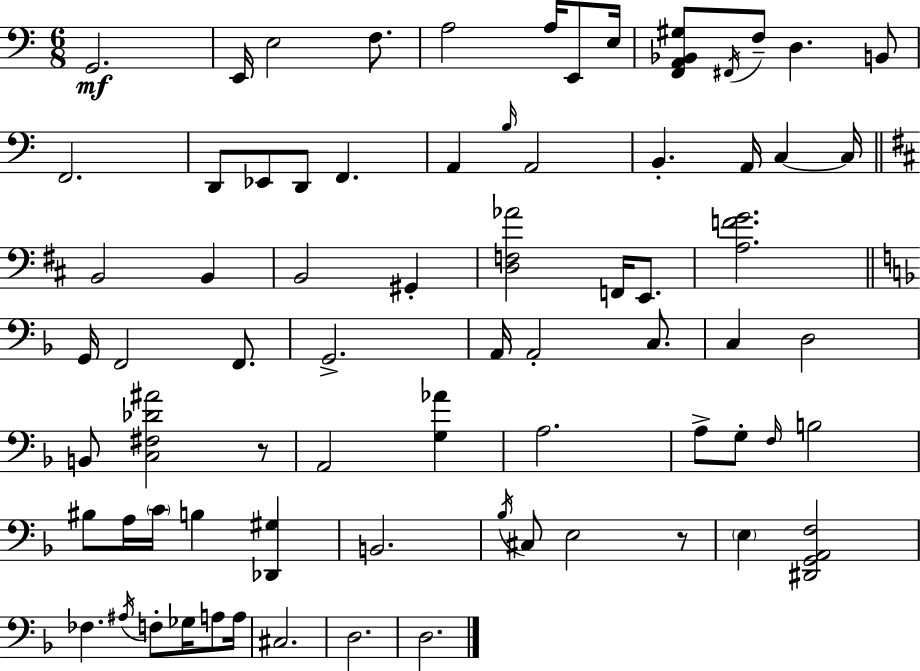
G2/h. E2/s E3/h F3/e. A3/h A3/s E2/e E3/s [F2,A2,Bb2,G#3]/e {F#2/s} F3/e D3/q. B2/e F2/h. D2/e Eb2/e D2/e F2/q. A2/q {B3/s} A2/h B2/q. A2/s C3/q C3/s B2/h B2/q B2/h G#2/q [D3,F3,Ab4]/h F2/s E2/e. [A3,F4,G4]/h. G2/s F2/h F2/e. G2/h. A2/s A2/h C3/e. C3/q D3/h B2/e [C3,F#3,Db4,A#4]/h R/e A2/h [G3,Ab4]/q A3/h. A3/e G3/e {F3/s} B3/h B#3/e A3/s C4/s B3/q [Db2,G#3]/q B2/h. {Bb3/s} C#3/e E3/h R/e E3/q [D#2,G2,A2,F3]/h Fb3/q. {A#3/s} F3/e Gb3/s A3/e A3/s C#3/h. D3/h. D3/h.